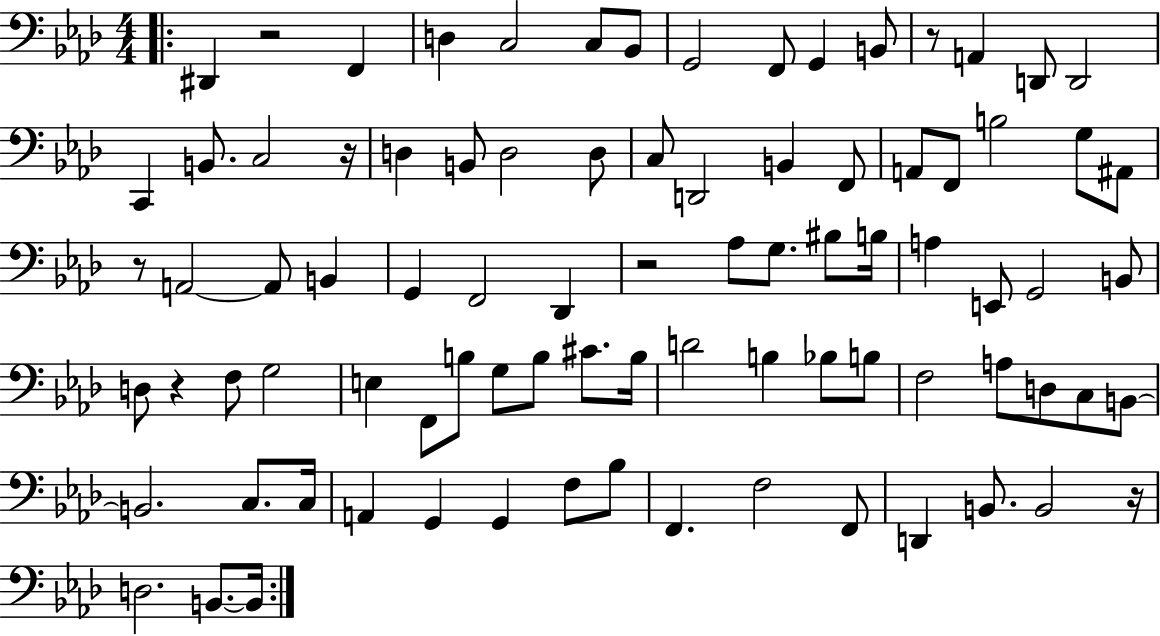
{
  \clef bass
  \numericTimeSignature
  \time 4/4
  \key aes \major
  \repeat volta 2 { \bar ".|:" dis,4 r2 f,4 | d4 c2 c8 bes,8 | g,2 f,8 g,4 b,8 | r8 a,4 d,8 d,2 | \break c,4 b,8. c2 r16 | d4 b,8 d2 d8 | c8 d,2 b,4 f,8 | a,8 f,8 b2 g8 ais,8 | \break r8 a,2~ a,8 b,4 | g,4 f,2 des,4 | r2 aes8 g8. bis8 b16 | a4 e,8 g,2 b,8 | \break d8 r4 f8 g2 | e4 f,8 b8 g8 b8 cis'8. b16 | d'2 b4 bes8 b8 | f2 a8 d8 c8 b,8~ | \break b,2. c8. c16 | a,4 g,4 g,4 f8 bes8 | f,4. f2 f,8 | d,4 b,8. b,2 r16 | \break d2. b,8.~ b,16 | }
}